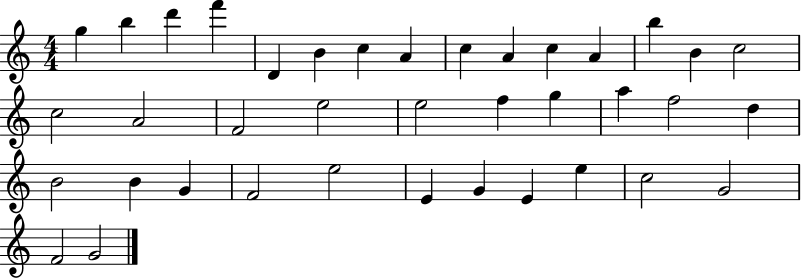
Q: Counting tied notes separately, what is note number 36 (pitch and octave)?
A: G4